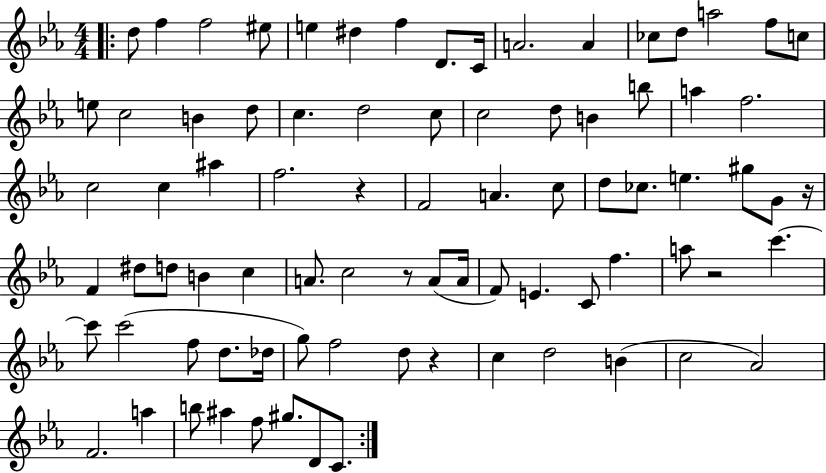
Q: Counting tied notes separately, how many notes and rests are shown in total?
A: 82